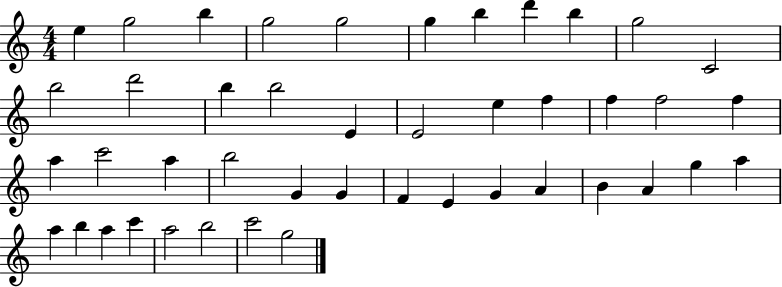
{
  \clef treble
  \numericTimeSignature
  \time 4/4
  \key c \major
  e''4 g''2 b''4 | g''2 g''2 | g''4 b''4 d'''4 b''4 | g''2 c'2 | \break b''2 d'''2 | b''4 b''2 e'4 | e'2 e''4 f''4 | f''4 f''2 f''4 | \break a''4 c'''2 a''4 | b''2 g'4 g'4 | f'4 e'4 g'4 a'4 | b'4 a'4 g''4 a''4 | \break a''4 b''4 a''4 c'''4 | a''2 b''2 | c'''2 g''2 | \bar "|."
}